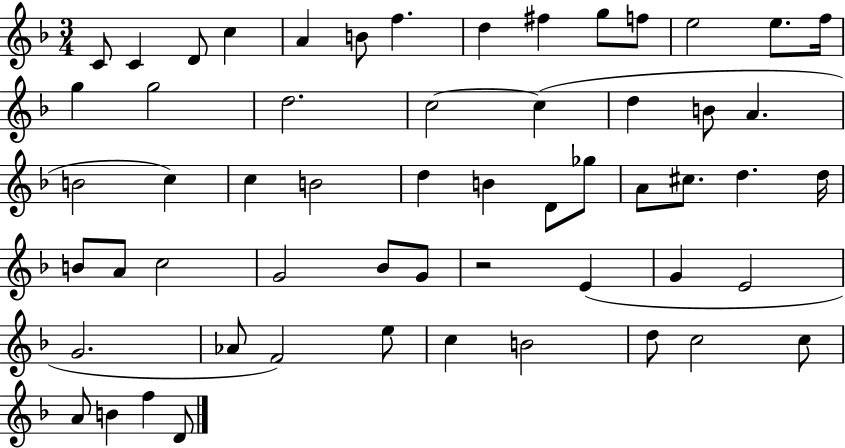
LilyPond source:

{
  \clef treble
  \numericTimeSignature
  \time 3/4
  \key f \major
  c'8 c'4 d'8 c''4 | a'4 b'8 f''4. | d''4 fis''4 g''8 f''8 | e''2 e''8. f''16 | \break g''4 g''2 | d''2. | c''2~ c''4( | d''4 b'8 a'4. | \break b'2 c''4) | c''4 b'2 | d''4 b'4 d'8 ges''8 | a'8 cis''8. d''4. d''16 | \break b'8 a'8 c''2 | g'2 bes'8 g'8 | r2 e'4( | g'4 e'2 | \break g'2. | aes'8 f'2) e''8 | c''4 b'2 | d''8 c''2 c''8 | \break a'8 b'4 f''4 d'8 | \bar "|."
}